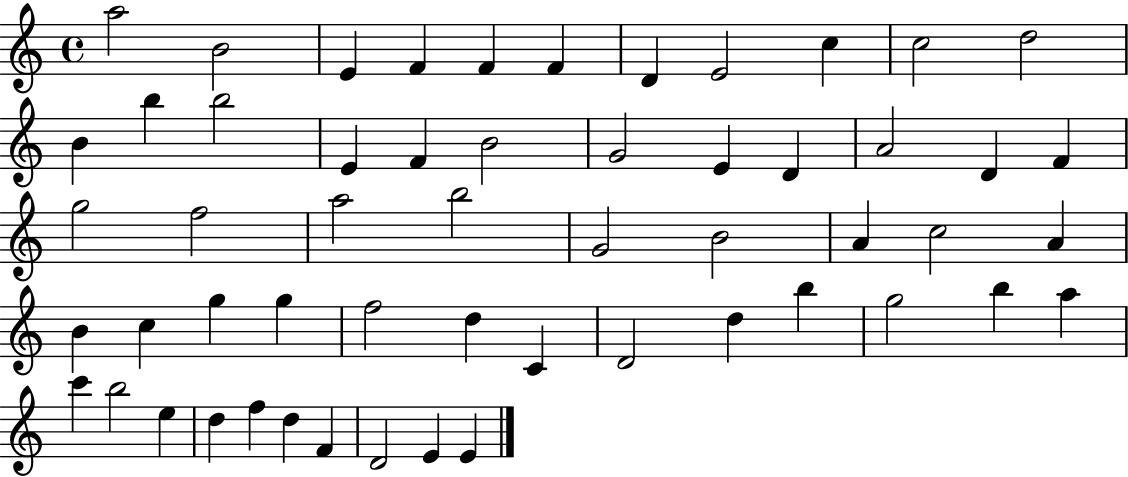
{
  \clef treble
  \time 4/4
  \defaultTimeSignature
  \key c \major
  a''2 b'2 | e'4 f'4 f'4 f'4 | d'4 e'2 c''4 | c''2 d''2 | \break b'4 b''4 b''2 | e'4 f'4 b'2 | g'2 e'4 d'4 | a'2 d'4 f'4 | \break g''2 f''2 | a''2 b''2 | g'2 b'2 | a'4 c''2 a'4 | \break b'4 c''4 g''4 g''4 | f''2 d''4 c'4 | d'2 d''4 b''4 | g''2 b''4 a''4 | \break c'''4 b''2 e''4 | d''4 f''4 d''4 f'4 | d'2 e'4 e'4 | \bar "|."
}